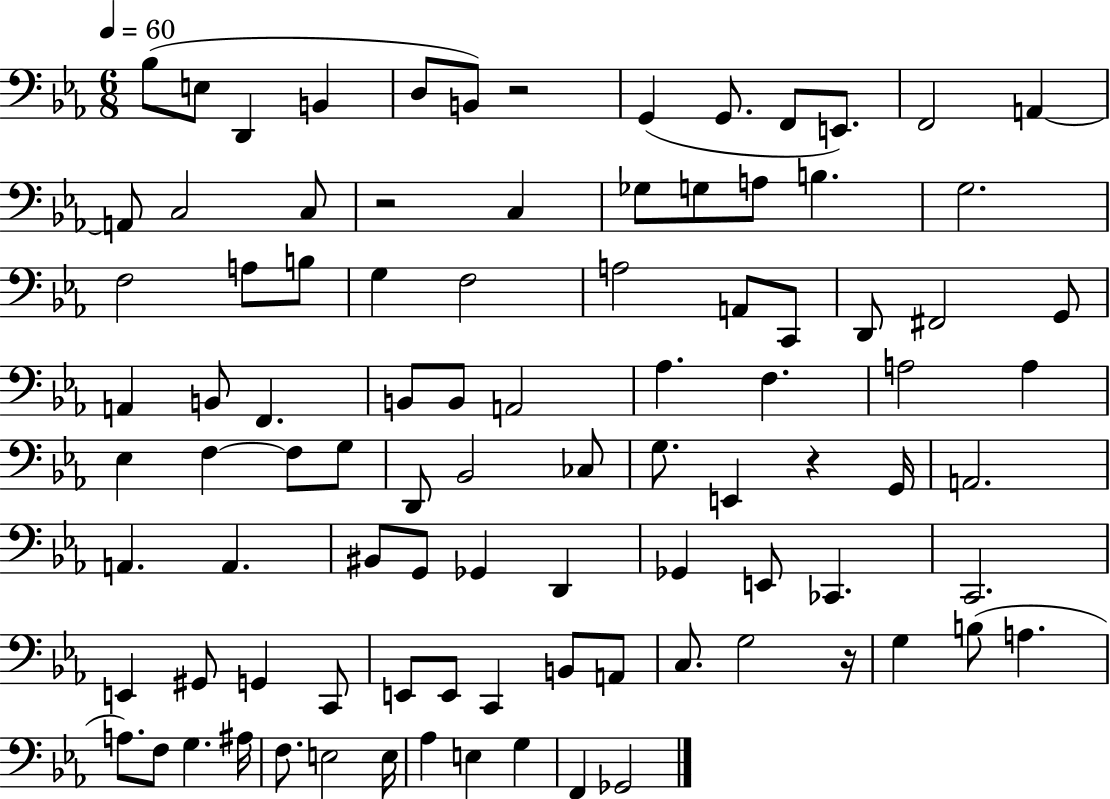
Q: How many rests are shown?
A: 4